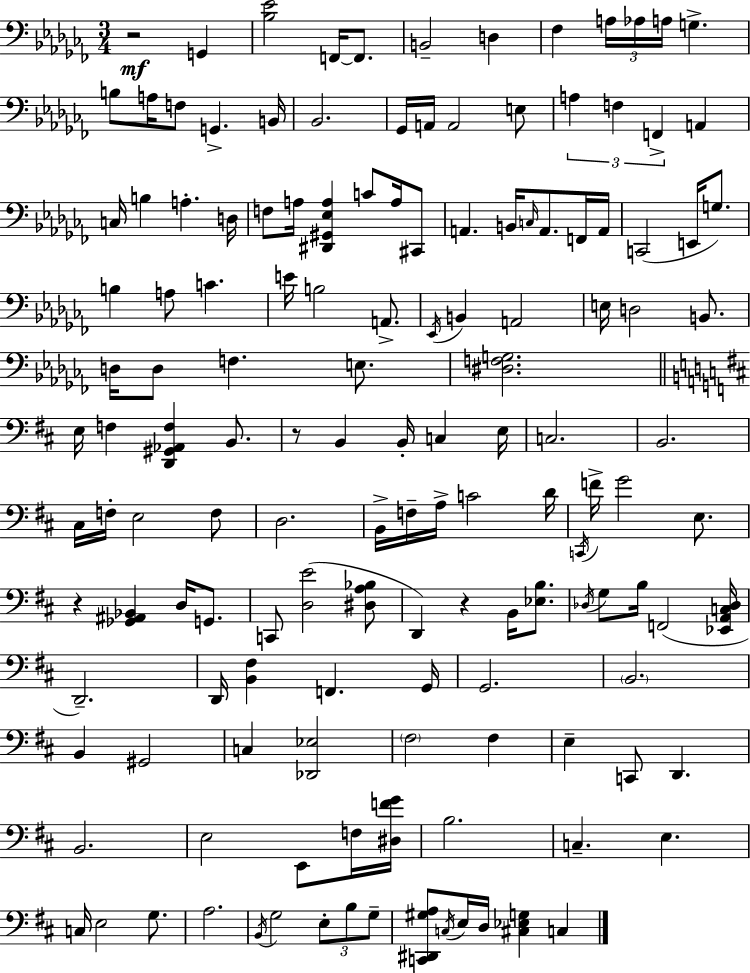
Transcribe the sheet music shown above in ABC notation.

X:1
T:
M:3/4
L:1/8
K:Abm clef=bass
!mf!z4 =G,,2 | [B,E]4 =F,,/2- =F,,3/2 | !tenuto!=B,,4 =D,2 | F,2 (3=A,/2 _A,/2 =A,/2 !accent!=G,3 |
=B, =A,/2 =F, !accent!=G,,3 =B,,/2 | B,,6 | G,,/2 =A,,/2 =A,,4 =E, | (3=A,2 =F,2 !accent!=F,,2 =A,,2 |
=C,/2 =B,2 .=A,3 =D,/2 | =F, =A,/2 [^D,,^G,,E,=A,]2 =C =A,/2 ^C,, | =A,,3 =B,,/2 {=C,/2} =A,,3/2 =F,,/2 =A,,/2 | (=C,,4 =E,,/2 =G,3/2) |
=B,2 =A, =C3 | =E/2 =B,4 !accent!=A,,3/2 | {/E,,/2} =B,,2 =A,,4 | =E,/2 =D,4 =B,,3/2 |
=D,/2 =D, =F,3 =E,3/2 | [^D,=F,=G,]6 ||
K:D clef=bass
E,/2 =F,2 [D,,^G,,_A,,=F,]2 B,,3/2 | z B,,2 .B,,/2 =C,2 E,/2 | =C,6 | B,,6 |
C,/2 .=F,/2 E,4 =F, | D,6 | !accent!B,,/2 !tenuto!=F,/2 !accent!A,/2 =C4 D/2 | {/=C,,/2} !accent!=F/2 G4 E,3/2 |
z2 [_G,,^A,,_B,,]2 D,/2 =G,,3/2 | =C,, ([D,E]4 [^D,A,_B,] | D,,2) z2 B,,/2 [_E,B,]3/2 | {/_D,/2} G, B,/2 (=F,,4 [_E,,A,,=C,_D,]/2 |
!tenuto!D,,6) | D,,/2 [B,,F,]2 =F,,3 G,,/2 | G,,6 | B,,6 |
B,,2 ^G,,4 | =C,2 [_D,,_E,]4 | F,4 F,2 | !tenuto!E,2 =C,, D,,3 |
B,,6 | E,4 E,, =F,/2 [^D,=FG]/2 | B,6 | !tenuto!=C,3 E,3 |
=C,/2 E,4 G,3/2 | A,6 | {/B,,/2} G,4 (3.E, B, !tenuto!G, | [=C,,^D,,^G,A,] {/=C,/2} E,/2 =D,/2 [^C,_E,=G,]2 =C,2 |]